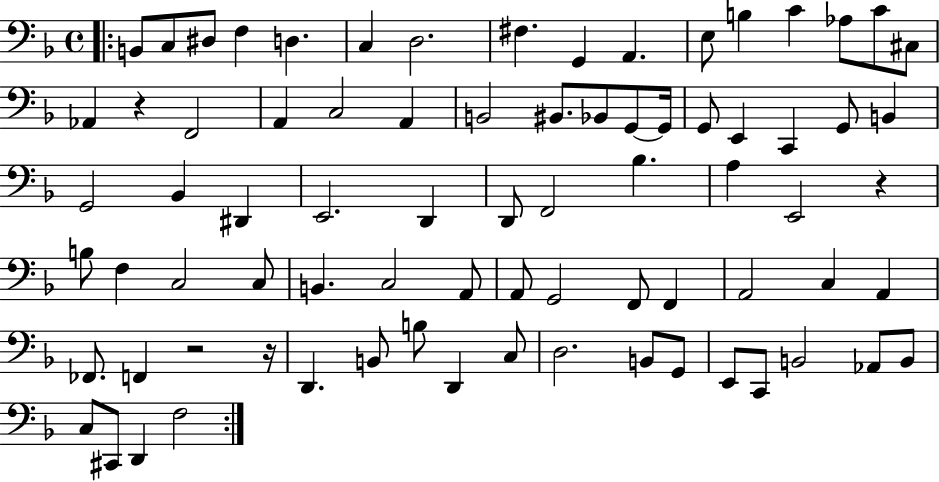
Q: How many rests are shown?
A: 4